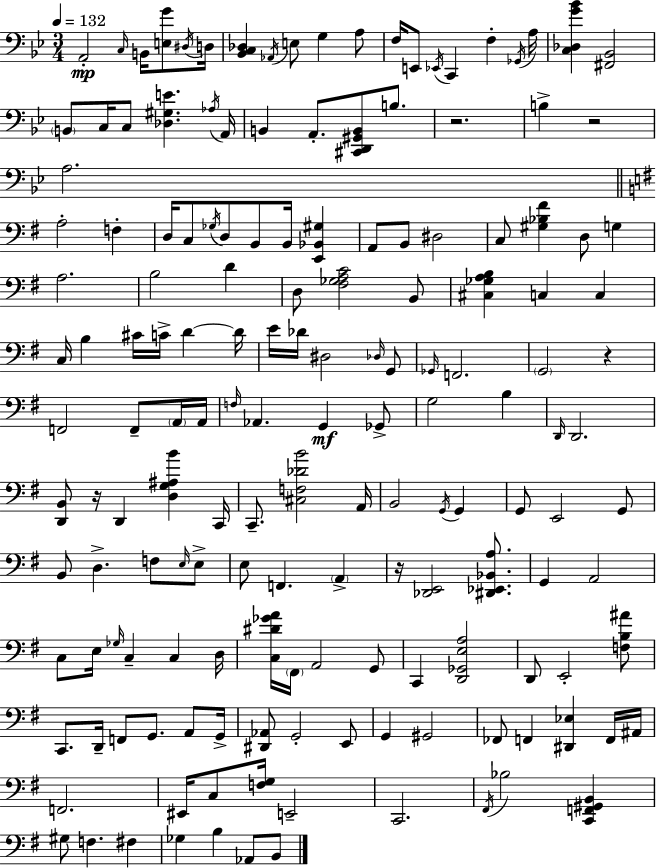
A2/h {C3/s} B2/s [E3,G4]/e {D#3/s} D3/s [Bb2,C3,Db3]/q {Ab2/s} E3/e G3/q A3/e F3/s E2/e {Eb2/s} C2/q F3/q {Gb2/s} A3/s [C3,Db3,G4,Bb4]/q [F#2,Bb2]/h B2/e C3/s C3/e [Db3,G#3,E4]/q. {Ab3/s} A2/s B2/q A2/e. [C#2,D2,G#2,B2]/e B3/e. R/h. B3/q R/h A3/h. A3/h F3/q D3/s C3/e {Gb3/s} D3/e B2/e B2/s [E2,Bb2,G#3]/q A2/e B2/e D#3/h C3/e [G#3,Bb3,F#4]/q D3/e G3/q A3/h. B3/h D4/q D3/e [F#3,Gb3,A3,C4]/h B2/e [C#3,Gb3,A3,B3]/q C3/q C3/q C3/s B3/q C#4/s C4/s D4/q D4/s E4/s Db4/s D#3/h {Db3/s} G2/e {Gb2/s} F2/h. G2/h R/q F2/h F2/e A2/s A2/s {F3/s} Ab2/q. G2/q Gb2/e G3/h B3/q {D2/s} D2/h. [D2,B2]/e R/s D2/q [D3,G3,A#3,B4]/q C2/s C2/e. [C#3,F3,Db4,B4]/h A2/s B2/h {G2/s} G2/q G2/e E2/h G2/e B2/e D3/q. F3/e {E3/s} E3/e E3/e F2/q. A2/q R/s [Db2,E2]/h [D#2,Eb2,Bb2,A3]/e. G2/q A2/h C3/e E3/s {Gb3/s} C3/q C3/q D3/s [C3,D#4,Gb4,A4]/s F#2/s A2/h G2/e C2/q [D2,Gb2,E3,A3]/h D2/e E2/h [F3,B3,A#4]/e C2/e. D2/s F2/e G2/e. A2/e G2/s [D#2,Ab2]/e G2/h E2/e G2/q G#2/h Fb2/e F2/q [D#2,Eb3]/q F2/s A#2/s F2/h. E#2/s C3/e [F3,G3]/s E2/h C2/h. {F#2/s} Bb3/h [C2,F2,G#2,B2]/q G#3/e F3/q. F#3/q Gb3/q B3/q Ab2/e B2/e